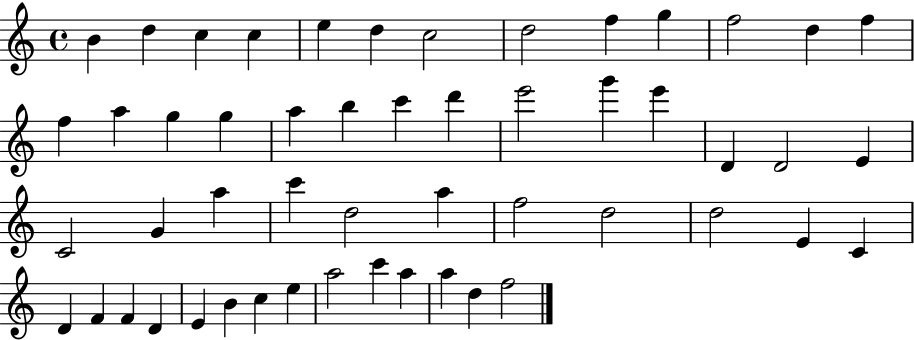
{
  \clef treble
  \time 4/4
  \defaultTimeSignature
  \key c \major
  b'4 d''4 c''4 c''4 | e''4 d''4 c''2 | d''2 f''4 g''4 | f''2 d''4 f''4 | \break f''4 a''4 g''4 g''4 | a''4 b''4 c'''4 d'''4 | e'''2 g'''4 e'''4 | d'4 d'2 e'4 | \break c'2 g'4 a''4 | c'''4 d''2 a''4 | f''2 d''2 | d''2 e'4 c'4 | \break d'4 f'4 f'4 d'4 | e'4 b'4 c''4 e''4 | a''2 c'''4 a''4 | a''4 d''4 f''2 | \break \bar "|."
}